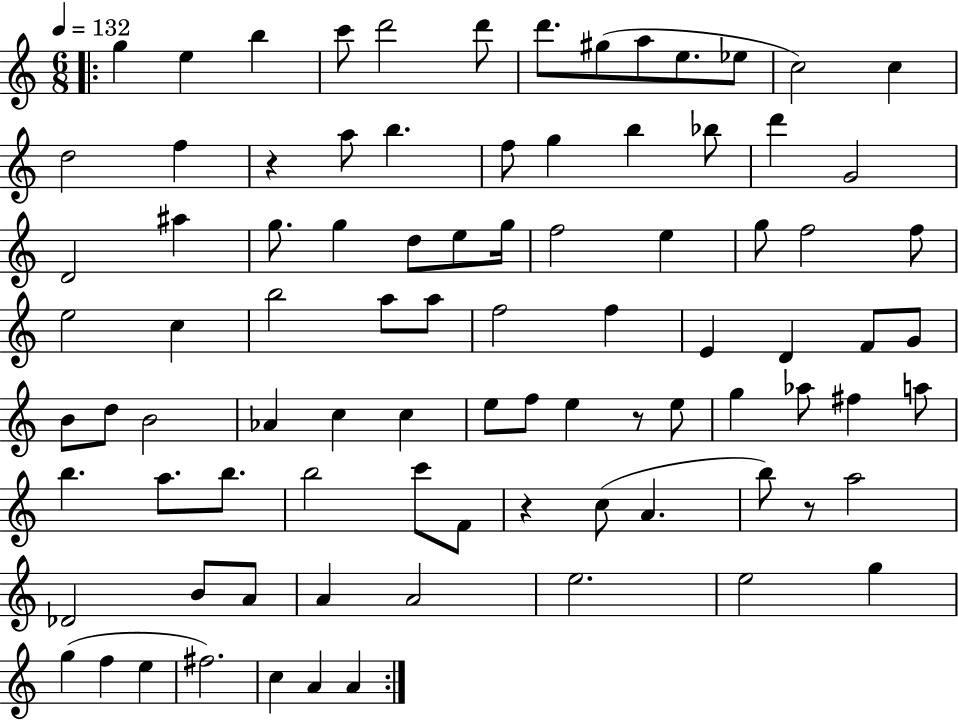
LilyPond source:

{
  \clef treble
  \numericTimeSignature
  \time 6/8
  \key c \major
  \tempo 4 = 132
  \repeat volta 2 { \bar ".|:" g''4 e''4 b''4 | c'''8 d'''2 d'''8 | d'''8. gis''8( a''8 e''8. ees''8 | c''2) c''4 | \break d''2 f''4 | r4 a''8 b''4. | f''8 g''4 b''4 bes''8 | d'''4 g'2 | \break d'2 ais''4 | g''8. g''4 d''8 e''8 g''16 | f''2 e''4 | g''8 f''2 f''8 | \break e''2 c''4 | b''2 a''8 a''8 | f''2 f''4 | e'4 d'4 f'8 g'8 | \break b'8 d''8 b'2 | aes'4 c''4 c''4 | e''8 f''8 e''4 r8 e''8 | g''4 aes''8 fis''4 a''8 | \break b''4. a''8. b''8. | b''2 c'''8 f'8 | r4 c''8( a'4. | b''8) r8 a''2 | \break des'2 b'8 a'8 | a'4 a'2 | e''2. | e''2 g''4 | \break g''4( f''4 e''4 | fis''2.) | c''4 a'4 a'4 | }
}